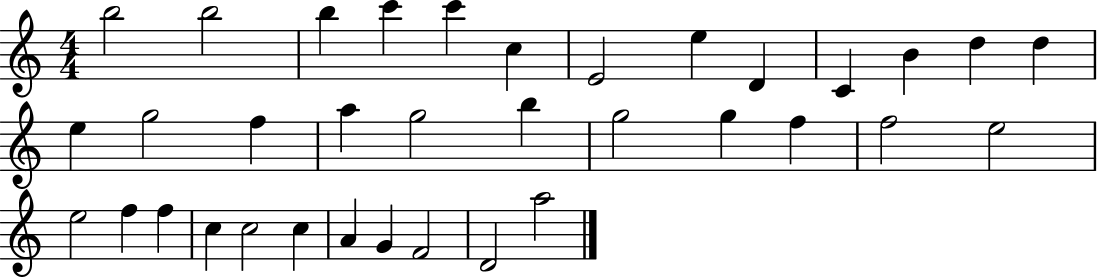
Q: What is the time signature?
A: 4/4